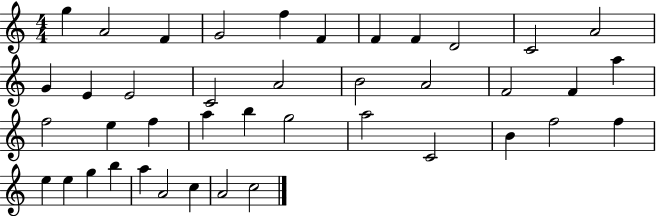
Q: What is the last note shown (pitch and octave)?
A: C5